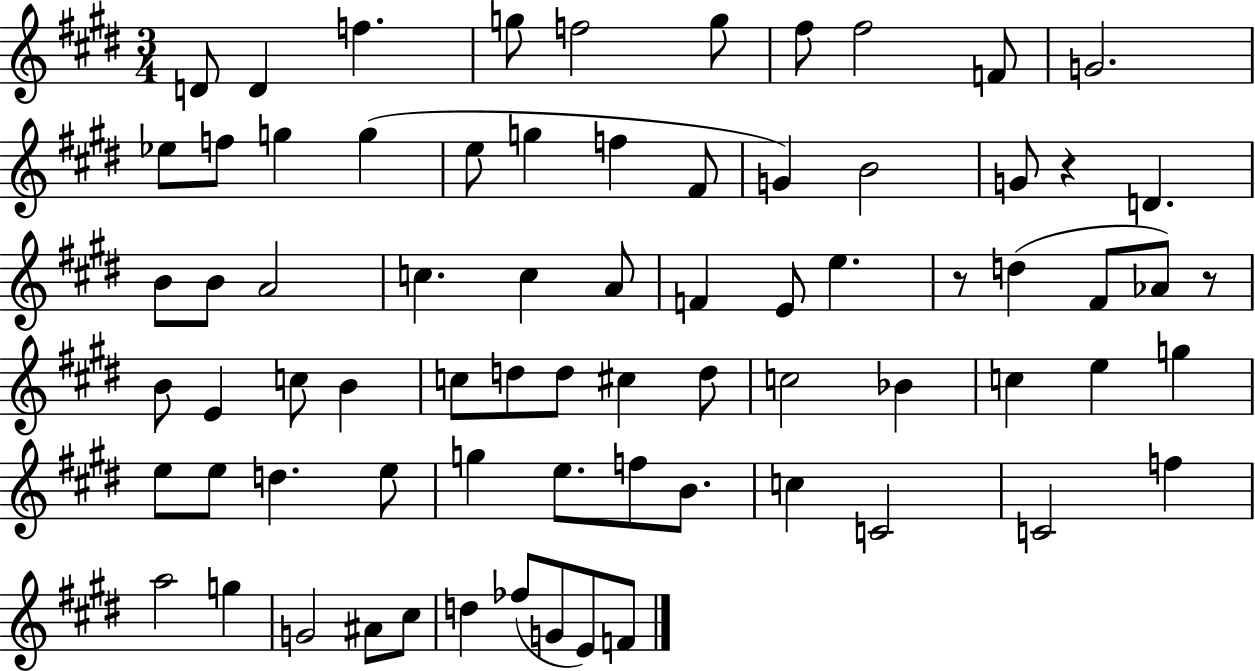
{
  \clef treble
  \numericTimeSignature
  \time 3/4
  \key e \major
  d'8 d'4 f''4. | g''8 f''2 g''8 | fis''8 fis''2 f'8 | g'2. | \break ees''8 f''8 g''4 g''4( | e''8 g''4 f''4 fis'8 | g'4) b'2 | g'8 r4 d'4. | \break b'8 b'8 a'2 | c''4. c''4 a'8 | f'4 e'8 e''4. | r8 d''4( fis'8 aes'8) r8 | \break b'8 e'4 c''8 b'4 | c''8 d''8 d''8 cis''4 d''8 | c''2 bes'4 | c''4 e''4 g''4 | \break e''8 e''8 d''4. e''8 | g''4 e''8. f''8 b'8. | c''4 c'2 | c'2 f''4 | \break a''2 g''4 | g'2 ais'8 cis''8 | d''4 fes''8( g'8 e'8) f'8 | \bar "|."
}